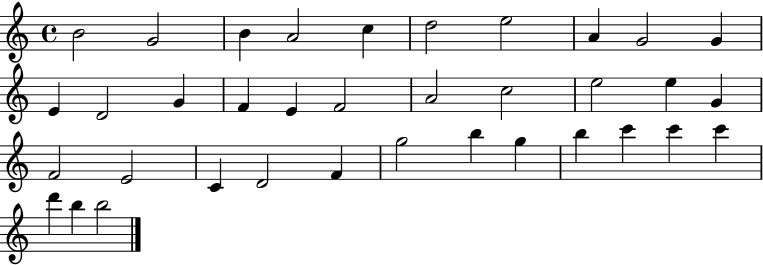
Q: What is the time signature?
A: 4/4